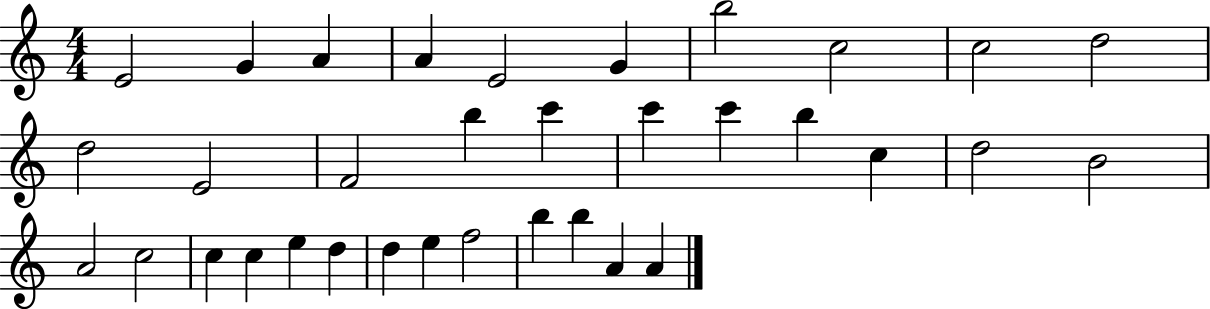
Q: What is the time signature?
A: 4/4